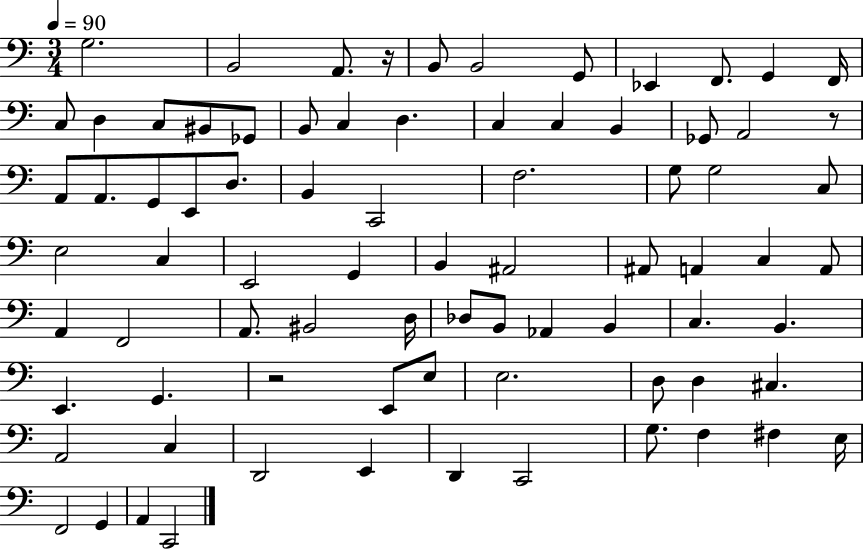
G3/h. B2/h A2/e. R/s B2/e B2/h G2/e Eb2/q F2/e. G2/q F2/s C3/e D3/q C3/e B#2/e Gb2/e B2/e C3/q D3/q. C3/q C3/q B2/q Gb2/e A2/h R/e A2/e A2/e. G2/e E2/e D3/e. B2/q C2/h F3/h. G3/e G3/h C3/e E3/h C3/q E2/h G2/q B2/q A#2/h A#2/e A2/q C3/q A2/e A2/q F2/h A2/e. B#2/h D3/s Db3/e B2/e Ab2/q B2/q C3/q. B2/q. E2/q. G2/q. R/h E2/e E3/e E3/h. D3/e D3/q C#3/q. A2/h C3/q D2/h E2/q D2/q C2/h G3/e. F3/q F#3/q E3/s F2/h G2/q A2/q C2/h